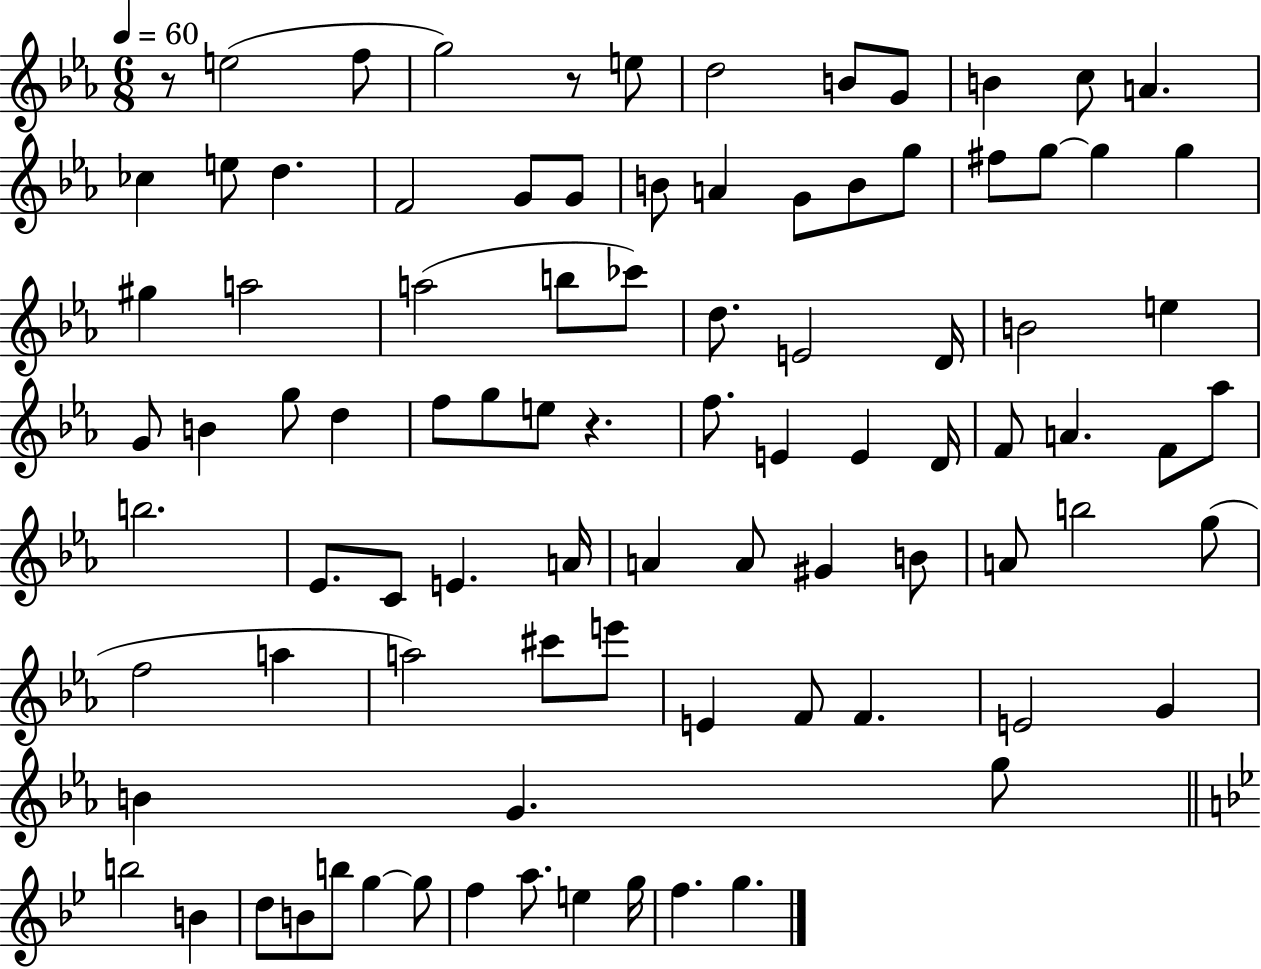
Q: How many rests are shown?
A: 3